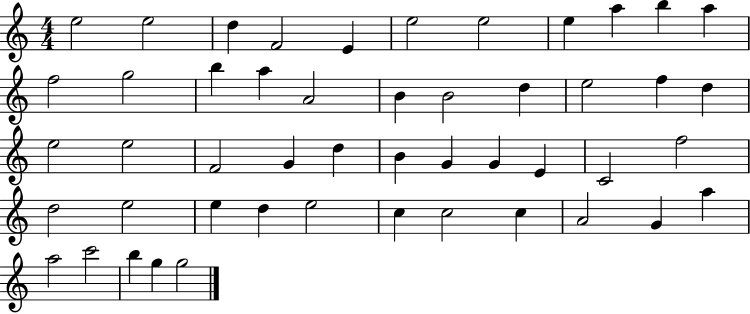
{
  \clef treble
  \numericTimeSignature
  \time 4/4
  \key c \major
  e''2 e''2 | d''4 f'2 e'4 | e''2 e''2 | e''4 a''4 b''4 a''4 | \break f''2 g''2 | b''4 a''4 a'2 | b'4 b'2 d''4 | e''2 f''4 d''4 | \break e''2 e''2 | f'2 g'4 d''4 | b'4 g'4 g'4 e'4 | c'2 f''2 | \break d''2 e''2 | e''4 d''4 e''2 | c''4 c''2 c''4 | a'2 g'4 a''4 | \break a''2 c'''2 | b''4 g''4 g''2 | \bar "|."
}